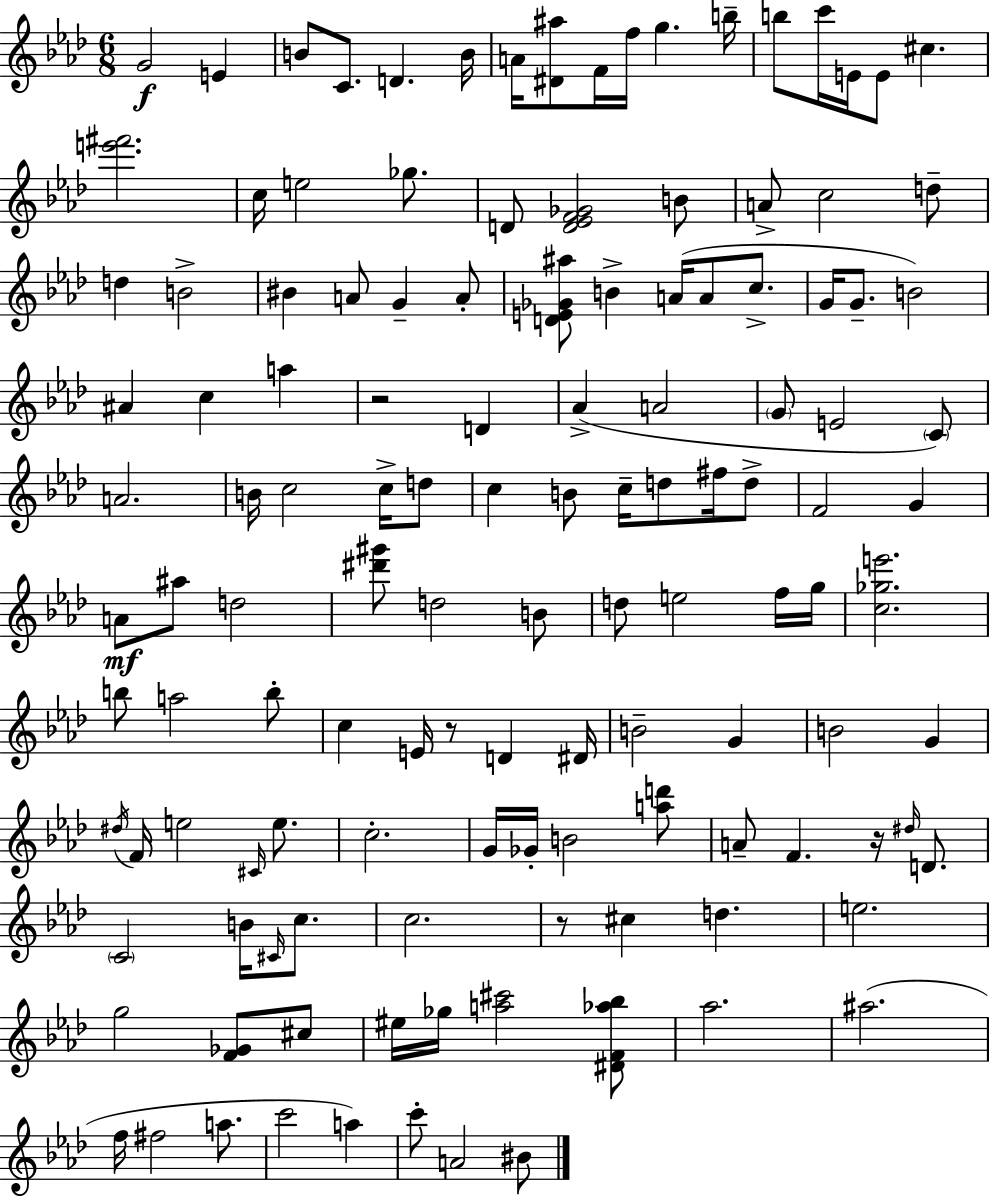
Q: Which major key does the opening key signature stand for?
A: Ab major